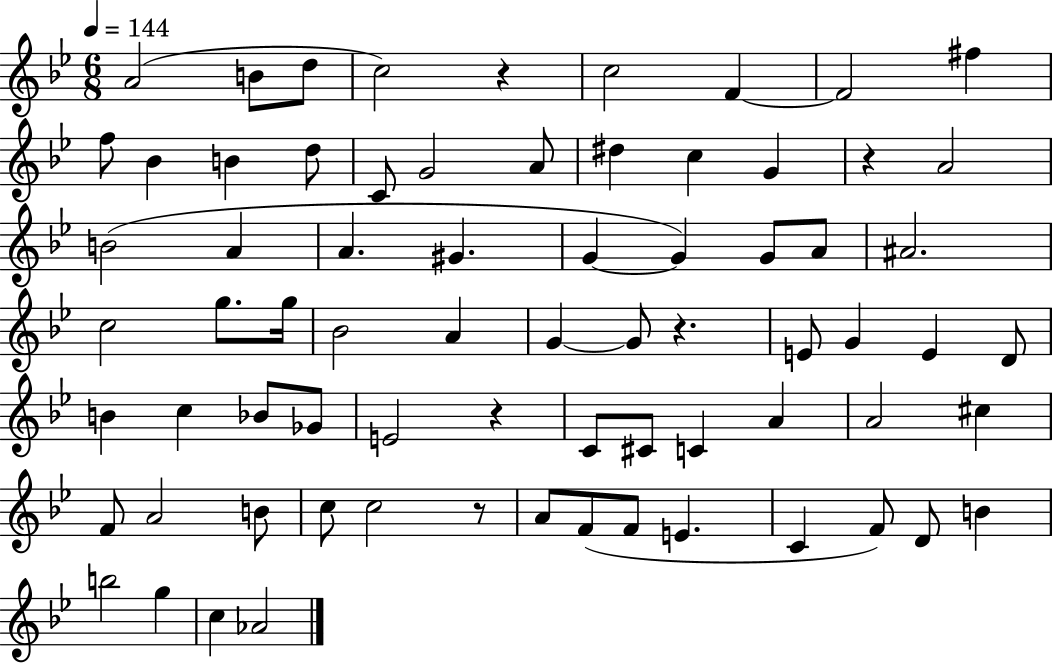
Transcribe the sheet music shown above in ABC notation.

X:1
T:
M:6/8
L:1/8
Q:1/4=144
K:Bb
(A4 =B d | c4) z2 | c4 F2- | F4 ^f2 |
f B2 =B2 d | C G4 A | ^d2 c2 G2 | z2 A4 |
(=B4 A2 | A3 ^G3 | G2- G2) G A | ^A6 |
c4 g3/2 g/2 | B4 A2 | G2- G z3 | =E G2 =E2 D |
=B2 c2 _B _G | =E4 z2 | C ^C =C2 A2 | A4 ^c2 |
F A4 =B | c c4 z | A (F F =E3 | C2 F) D =B2 |
=b4 g2 | c2 _A4 |]